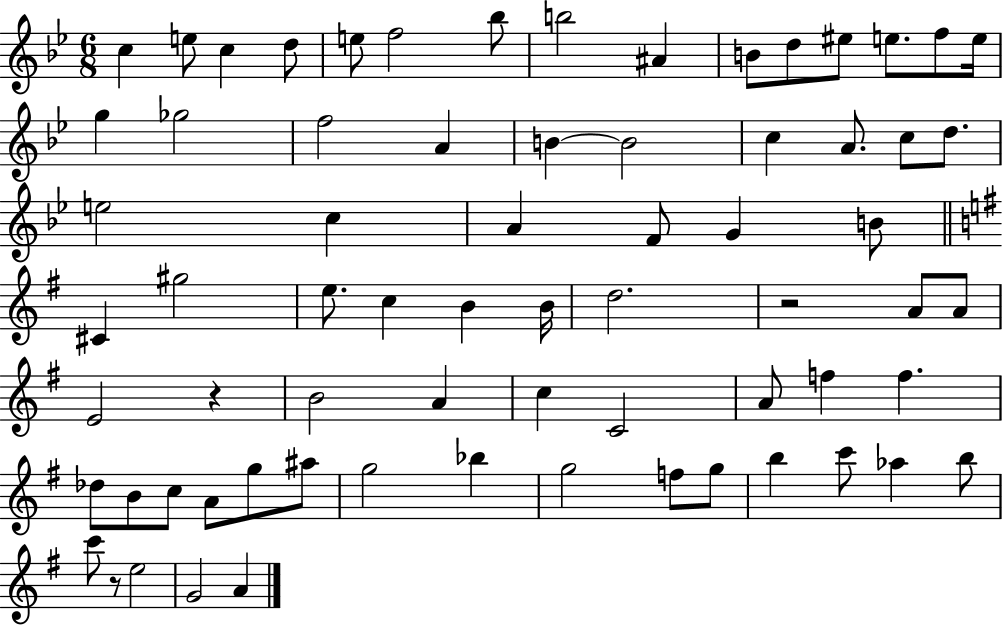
{
  \clef treble
  \numericTimeSignature
  \time 6/8
  \key bes \major
  c''4 e''8 c''4 d''8 | e''8 f''2 bes''8 | b''2 ais'4 | b'8 d''8 eis''8 e''8. f''8 e''16 | \break g''4 ges''2 | f''2 a'4 | b'4~ b'2 | c''4 a'8. c''8 d''8. | \break e''2 c''4 | a'4 f'8 g'4 b'8 | \bar "||" \break \key g \major cis'4 gis''2 | e''8. c''4 b'4 b'16 | d''2. | r2 a'8 a'8 | \break e'2 r4 | b'2 a'4 | c''4 c'2 | a'8 f''4 f''4. | \break des''8 b'8 c''8 a'8 g''8 ais''8 | g''2 bes''4 | g''2 f''8 g''8 | b''4 c'''8 aes''4 b''8 | \break c'''8 r8 e''2 | g'2 a'4 | \bar "|."
}